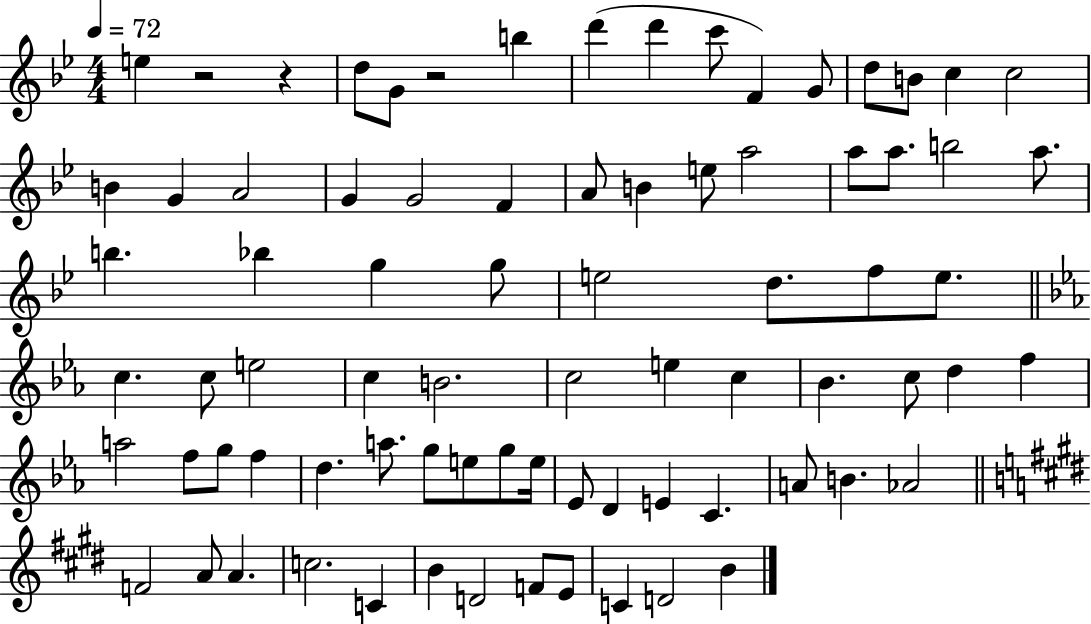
{
  \clef treble
  \numericTimeSignature
  \time 4/4
  \key bes \major
  \tempo 4 = 72
  e''4 r2 r4 | d''8 g'8 r2 b''4 | d'''4( d'''4 c'''8 f'4) g'8 | d''8 b'8 c''4 c''2 | \break b'4 g'4 a'2 | g'4 g'2 f'4 | a'8 b'4 e''8 a''2 | a''8 a''8. b''2 a''8. | \break b''4. bes''4 g''4 g''8 | e''2 d''8. f''8 e''8. | \bar "||" \break \key c \minor c''4. c''8 e''2 | c''4 b'2. | c''2 e''4 c''4 | bes'4. c''8 d''4 f''4 | \break a''2 f''8 g''8 f''4 | d''4. a''8. g''8 e''8 g''8 e''16 | ees'8 d'4 e'4 c'4. | a'8 b'4. aes'2 | \break \bar "||" \break \key e \major f'2 a'8 a'4. | c''2. c'4 | b'4 d'2 f'8 e'8 | c'4 d'2 b'4 | \break \bar "|."
}